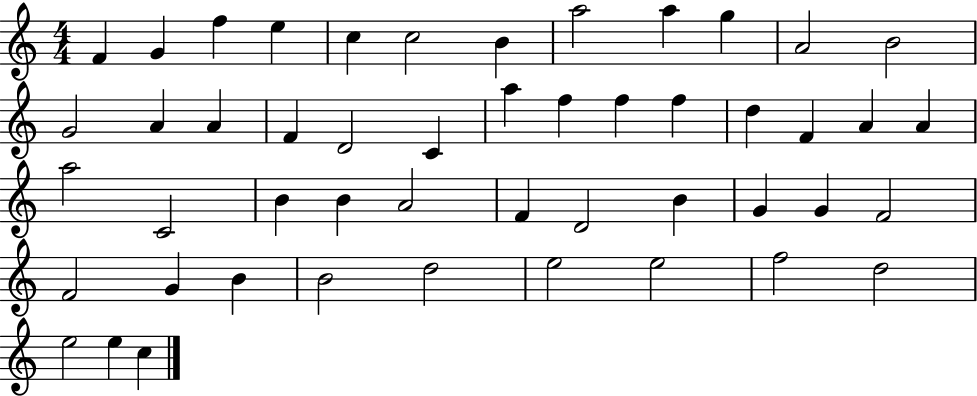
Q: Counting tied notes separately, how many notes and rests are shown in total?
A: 49